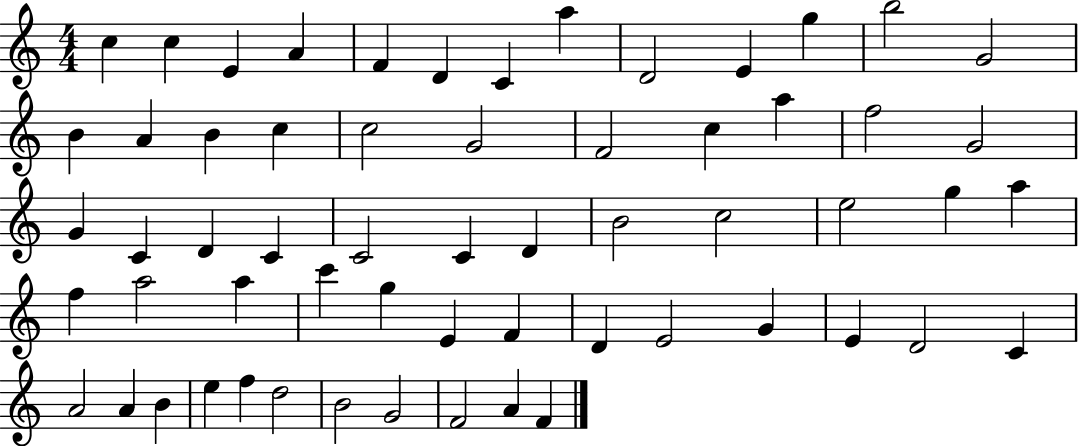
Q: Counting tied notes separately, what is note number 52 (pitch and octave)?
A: B4